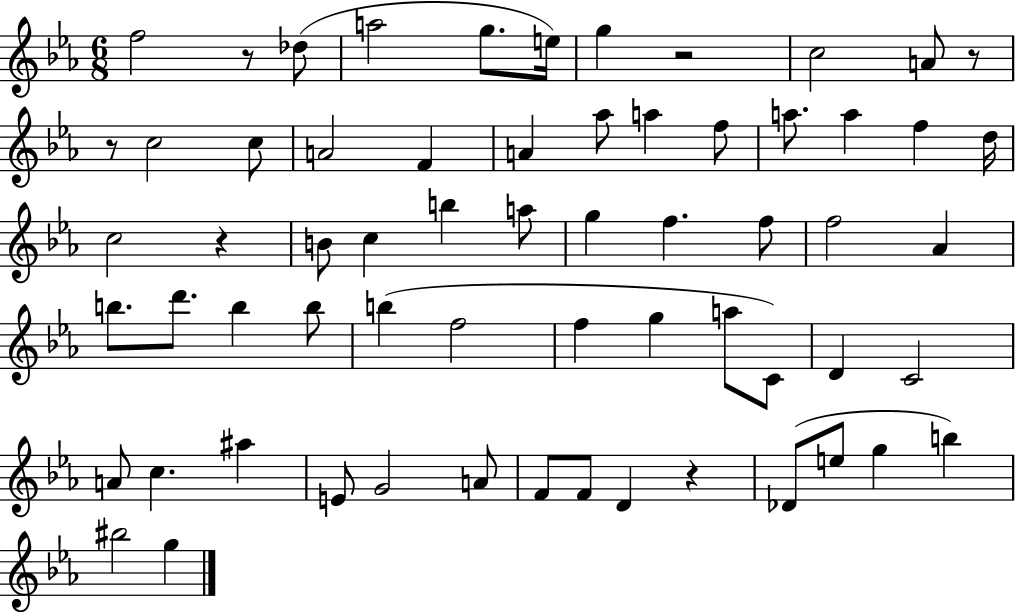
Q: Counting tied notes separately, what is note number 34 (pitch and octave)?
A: B5